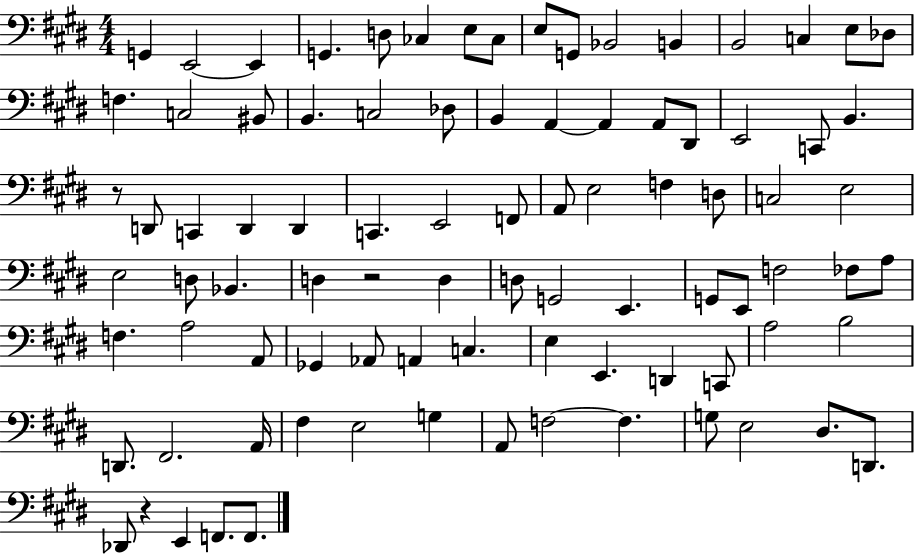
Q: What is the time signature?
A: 4/4